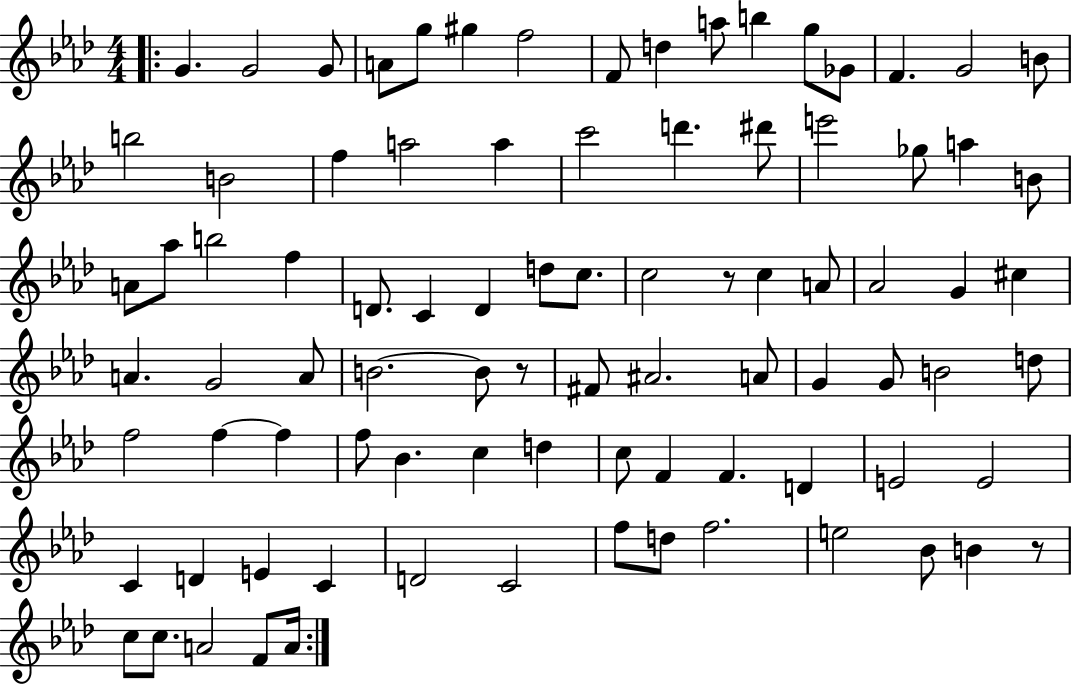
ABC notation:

X:1
T:
M:4/4
L:1/8
K:Ab
|: G3 G4 G | =A g ^g2 f4 | F =d2 =a =b2 g _G | F3 G4 =B |
=b4 =B4 | f2 =a4 =a2 | c'4 =d'3 ^d' | =e'4 _g =a2 =B |
=A _a =b4 f2 | =D3/2 C2 =D2 =d c3/2 | c4 z c2 =A | A4 G2 ^c2 |
=A3 G4 =A | =B6- =B z | ^F ^A6 =A | G2 G =B4 =d |
f4 f2- f2 | f B3 c2 =d2 | c F2 F3 =D2 | =E4 =E4 |
C2 =D2 =E2 C2 | =D4 C4 | f =d f6 | =e4 B =B2 z |
c c3/2 =A4 F =A/2 :|